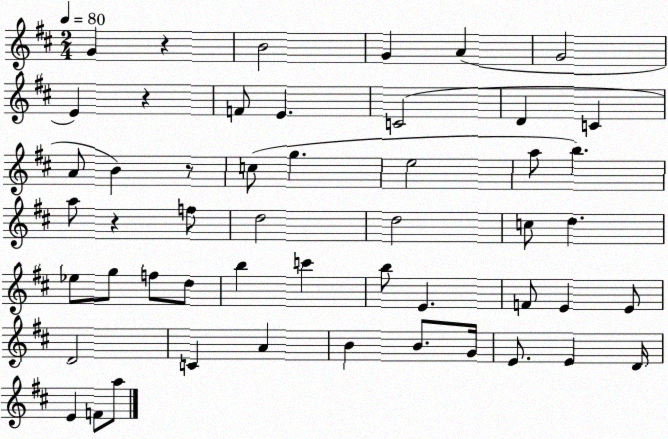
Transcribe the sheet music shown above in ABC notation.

X:1
T:
M:2/4
L:1/8
Q:1/4=80
K:D
G2 z2 | B4 | G2 (A2 | G4 |
E2) z2 | =F E3 | (=C4 | D2 =C2 |
A B2) z | (=c g3 | e4 | a b3) |
a z2 =f | d4 | d4 | =c d3 |
_e g =f d | b2 =c'2 | b E3 | =F E2 E |
D4 | =C2 A2 | B2 B3/2 G/2 | E3/2 E2 D/2 |
E2 =F a |]